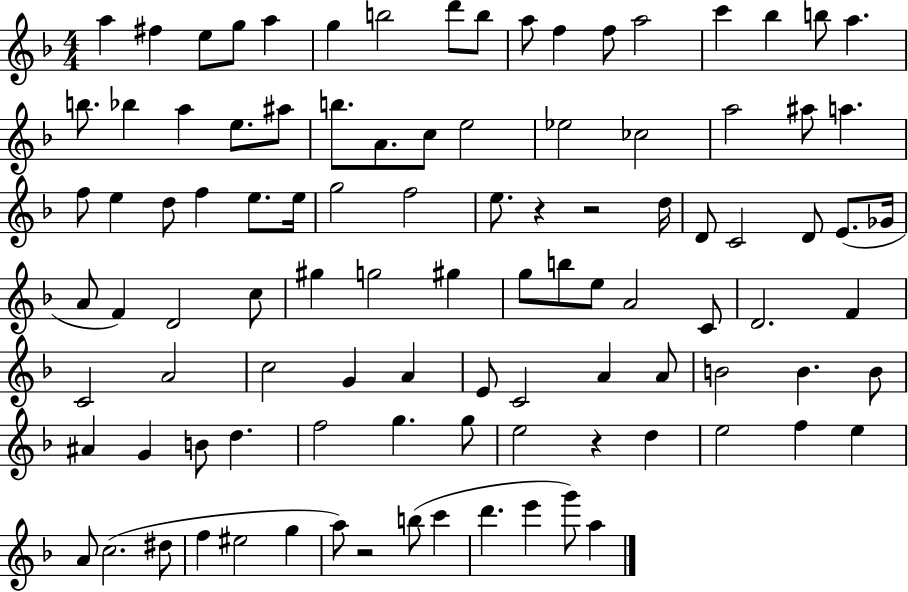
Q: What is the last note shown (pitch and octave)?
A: A5